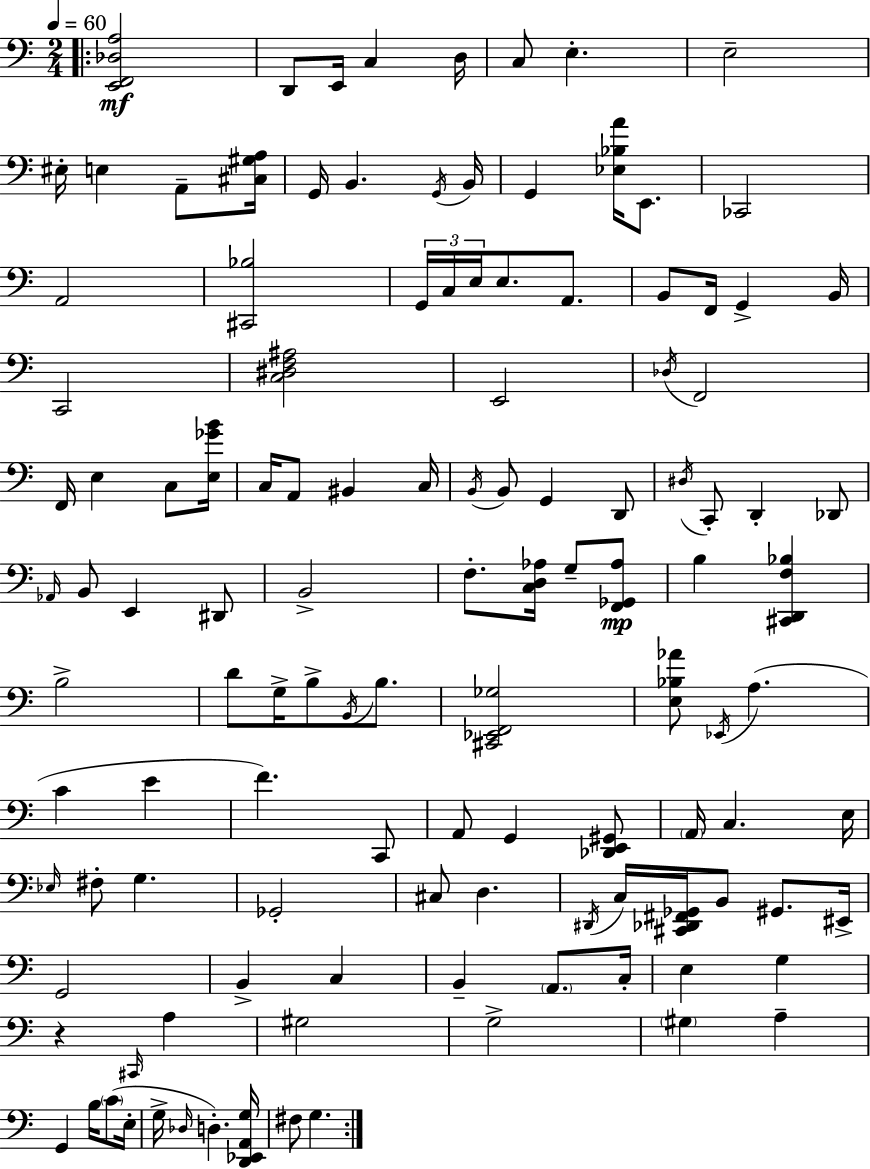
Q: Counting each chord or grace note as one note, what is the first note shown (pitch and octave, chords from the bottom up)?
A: [E2,F2,Db3,A3]